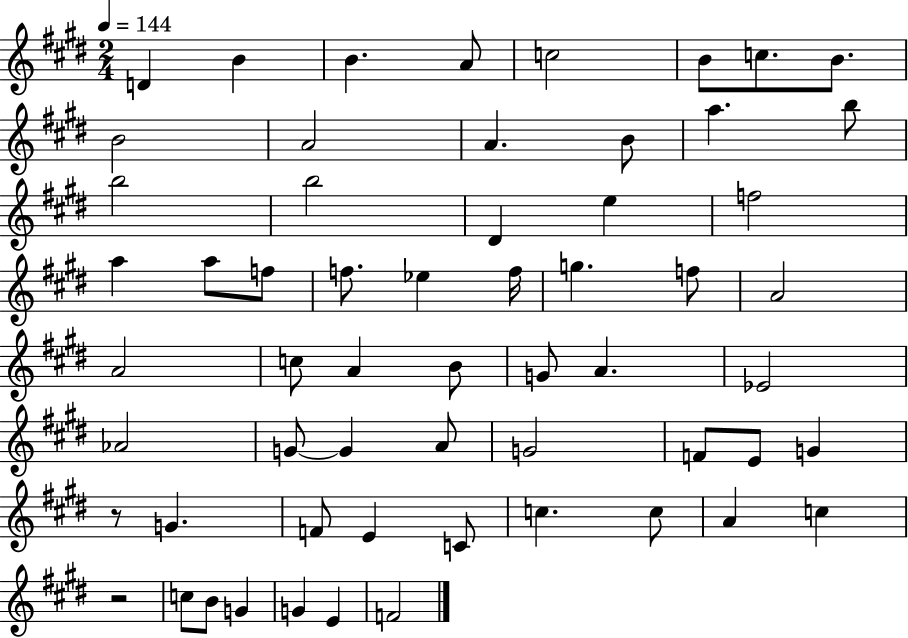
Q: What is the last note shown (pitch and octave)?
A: F4